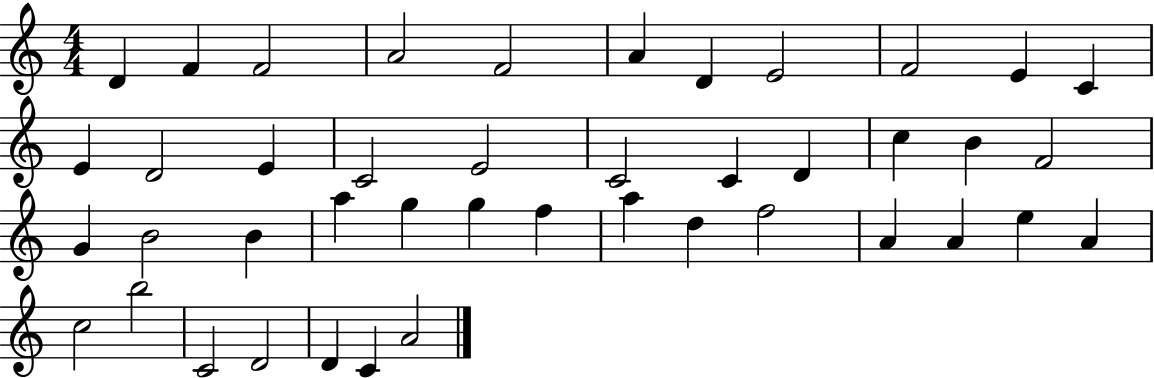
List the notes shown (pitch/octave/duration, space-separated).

D4/q F4/q F4/h A4/h F4/h A4/q D4/q E4/h F4/h E4/q C4/q E4/q D4/h E4/q C4/h E4/h C4/h C4/q D4/q C5/q B4/q F4/h G4/q B4/h B4/q A5/q G5/q G5/q F5/q A5/q D5/q F5/h A4/q A4/q E5/q A4/q C5/h B5/h C4/h D4/h D4/q C4/q A4/h